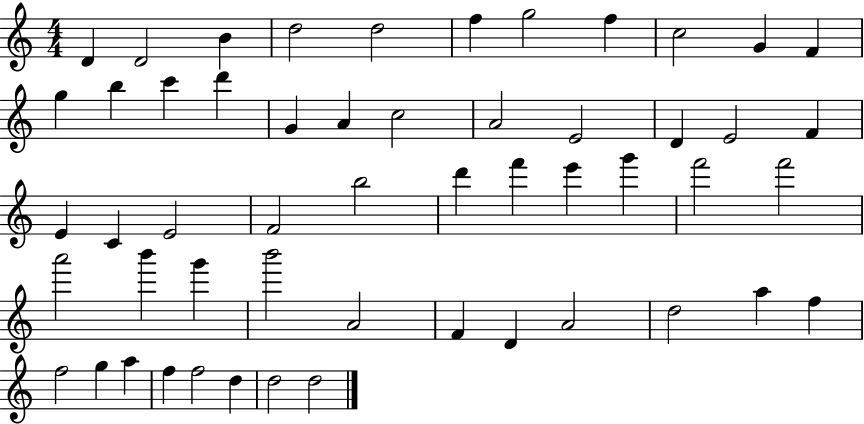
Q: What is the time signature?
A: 4/4